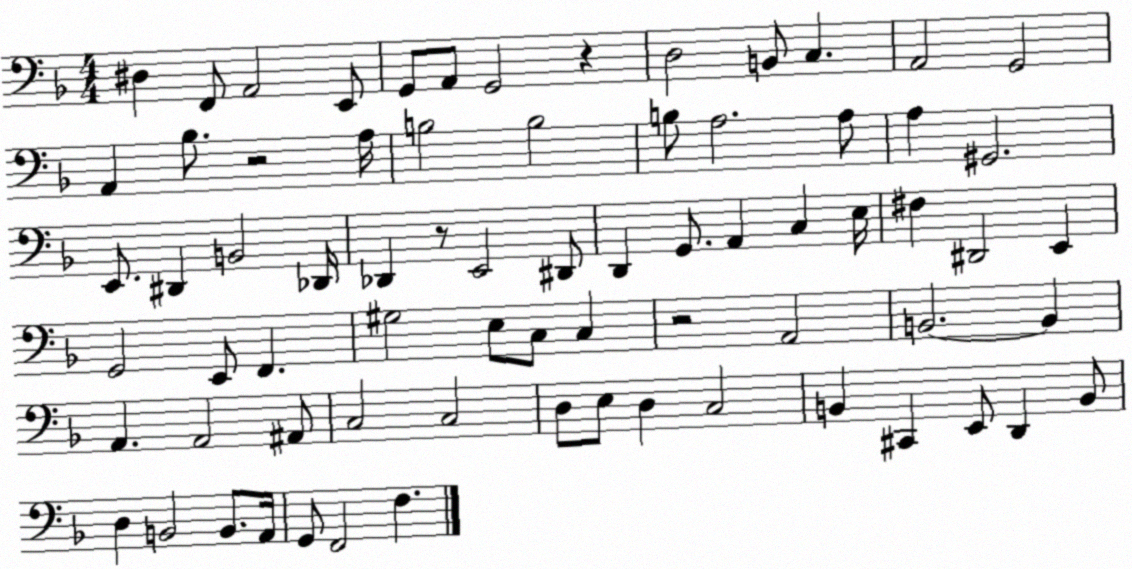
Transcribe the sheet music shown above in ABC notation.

X:1
T:
M:4/4
L:1/8
K:F clef=bass
^D,2 F,, A,,4 E,, | G,, A,, G,,4 z2 | D,4 =B,, C,3 | A,,4 G,,4 |
A,,2 B,3/2 z4 A,/2 | =B,4 =B,4 | =B, A,6 A, | A,2 ^G,,6 |
E,,3/2 ^D,,2 =B,,4 _D,,/2 | _D,,2 z E,,4 ^D,, | D,,2 G,,3/2 A,,2 C,2 E,/2 | ^F,2 ^D,,4 E,,2 |
G,,4 E,, F,,3 | ^G,4 E, C, C,2 | z4 A,,4 | =B,,6- =B,,2 |
A,,3 A,,4 ^A,, | C,4 C,4 | D, E, D,2 C,4 | =B,,2 ^C,,2 E,, D,,2 =B,, |
D,2 =B,,4 =B,,3/2 A,,/2 | G,, F,,4 F,3 |]